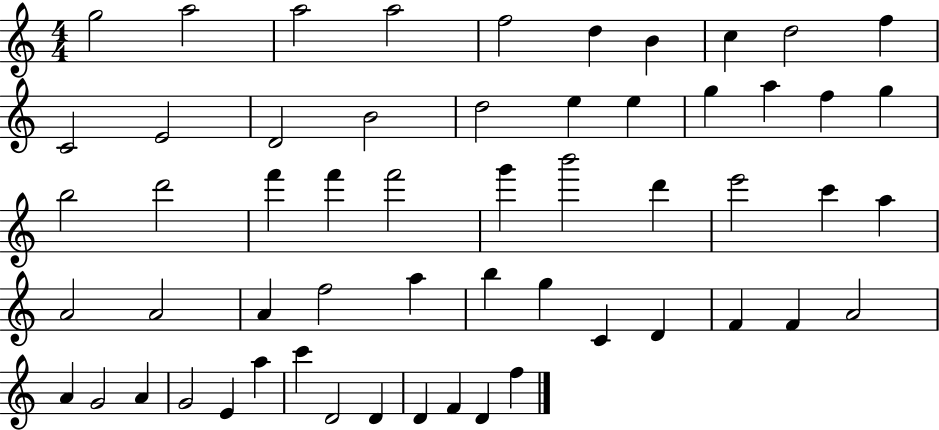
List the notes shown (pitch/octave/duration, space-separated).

G5/h A5/h A5/h A5/h F5/h D5/q B4/q C5/q D5/h F5/q C4/h E4/h D4/h B4/h D5/h E5/q E5/q G5/q A5/q F5/q G5/q B5/h D6/h F6/q F6/q F6/h G6/q B6/h D6/q E6/h C6/q A5/q A4/h A4/h A4/q F5/h A5/q B5/q G5/q C4/q D4/q F4/q F4/q A4/h A4/q G4/h A4/q G4/h E4/q A5/q C6/q D4/h D4/q D4/q F4/q D4/q F5/q